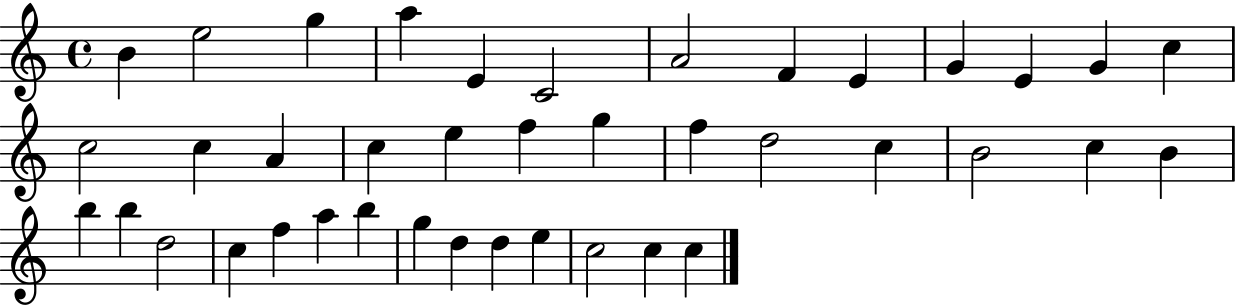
{
  \clef treble
  \time 4/4
  \defaultTimeSignature
  \key c \major
  b'4 e''2 g''4 | a''4 e'4 c'2 | a'2 f'4 e'4 | g'4 e'4 g'4 c''4 | \break c''2 c''4 a'4 | c''4 e''4 f''4 g''4 | f''4 d''2 c''4 | b'2 c''4 b'4 | \break b''4 b''4 d''2 | c''4 f''4 a''4 b''4 | g''4 d''4 d''4 e''4 | c''2 c''4 c''4 | \break \bar "|."
}